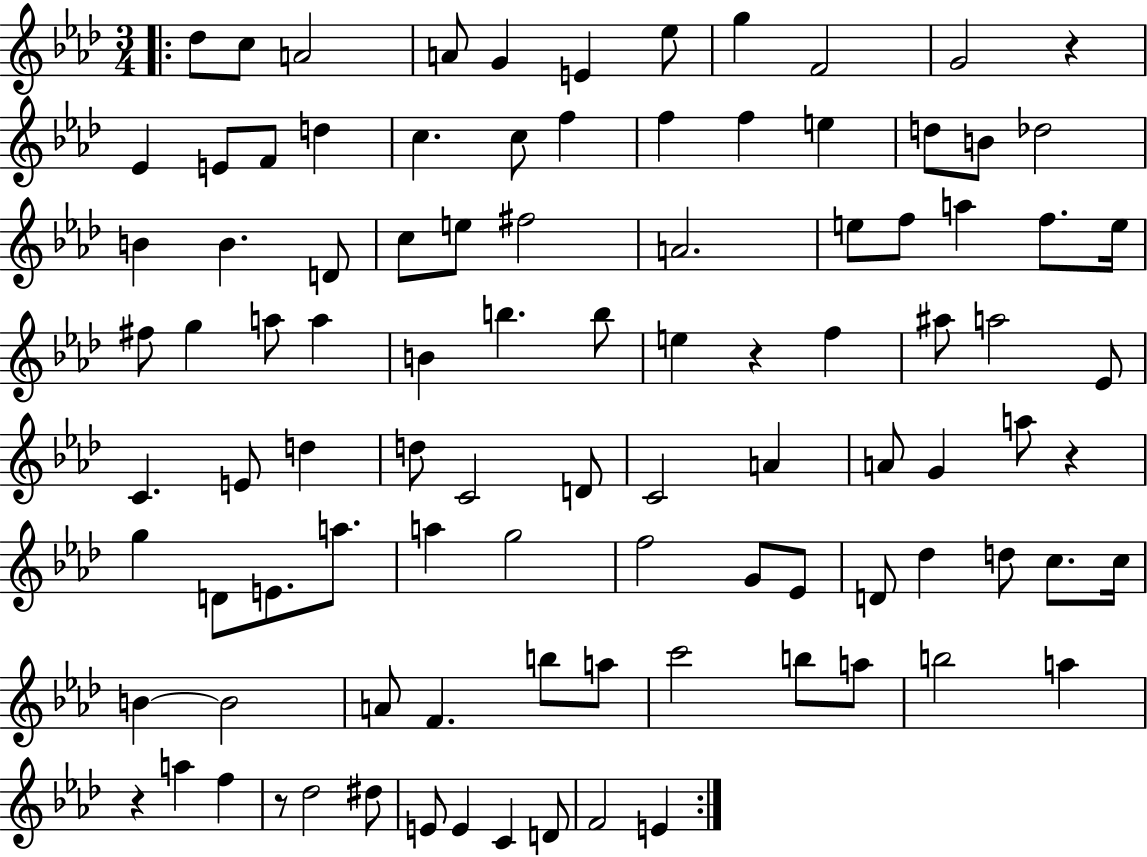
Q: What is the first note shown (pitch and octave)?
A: Db5